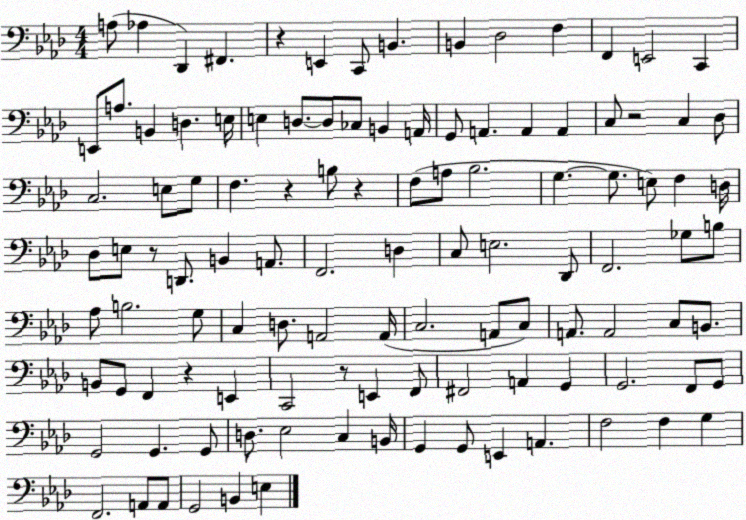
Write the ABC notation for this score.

X:1
T:
M:4/4
L:1/8
K:Ab clef=bass
(=A, _A,2 D,,2) ^F,,3 | z2 =E,,2 C,, =B,,3 | =B,,2 D,4 F,2 | F,,2 =E,,4 C,,2 |
=E,, =A,3/2 =B,,2 =D,3 =E,/2 | =E,2 =D,3/2- =D, _C, =B,,2 =A,,/2 | G,, =A,,3 =A,,2 =A,,2 | C, z4 C,2 D, |
C,6 =E, G, | F,3 z2 =B, z2 | (F, =A, B,6 | G,3- G,3/2 =E,) F,2 =D,/2 |
D, =E, z =D,,3/2 =B,,2 =A,,3/2 | F,,6 =D,2 | C, =E,6 D,, | F,,6 _G, =B, |
A, =B,6 G, | C,2 =D,3/2 =A,,4 (=A,,/2 | C,6 =A,, C,) | =A,,3/2 =A,,4 C, =B,,3/2 |
=B,, G,, F,,2 z2 =E,,2 | C,,4 z =E,,2 F,, | ^F,,4 =A,,2 G,,2 | G,,6 F,, G,, |
G,,4 G,,3 G,, | =D,3/2 E,4 C,2 =B,,/2 | G,,2 G,, =E,,2 =A,,3 | F,4 F,2 G,2 |
F,,6 =A,, =A,, | G,,4 =B,,2 =E,2 |]